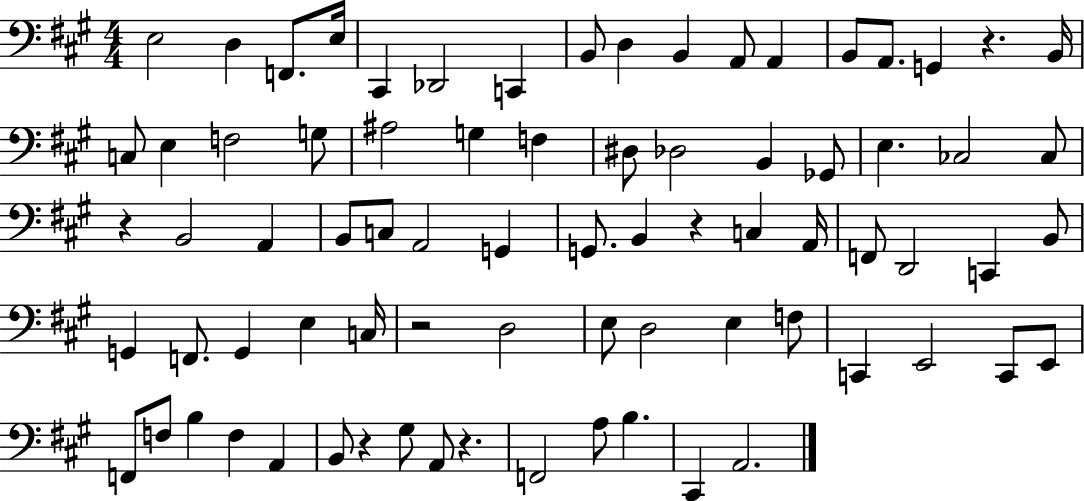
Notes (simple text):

E3/h D3/q F2/e. E3/s C#2/q Db2/h C2/q B2/e D3/q B2/q A2/e A2/q B2/e A2/e. G2/q R/q. B2/s C3/e E3/q F3/h G3/e A#3/h G3/q F3/q D#3/e Db3/h B2/q Gb2/e E3/q. Cb3/h Cb3/e R/q B2/h A2/q B2/e C3/e A2/h G2/q G2/e. B2/q R/q C3/q A2/s F2/e D2/h C2/q B2/e G2/q F2/e. G2/q E3/q C3/s R/h D3/h E3/e D3/h E3/q F3/e C2/q E2/h C2/e E2/e F2/e F3/e B3/q F3/q A2/q B2/e R/q G#3/e A2/e R/q. F2/h A3/e B3/q. C#2/q A2/h.